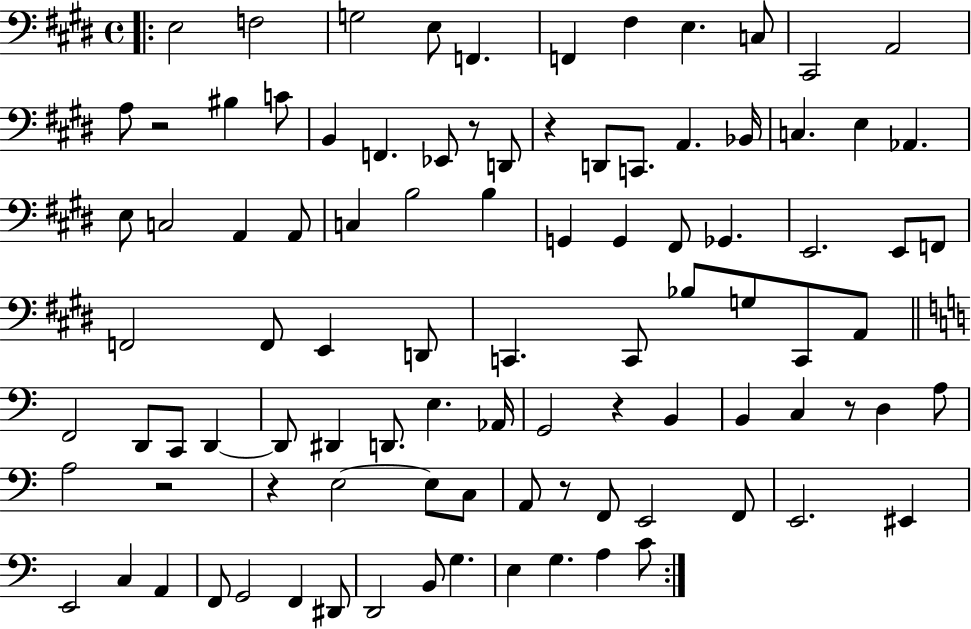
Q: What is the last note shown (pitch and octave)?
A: C4